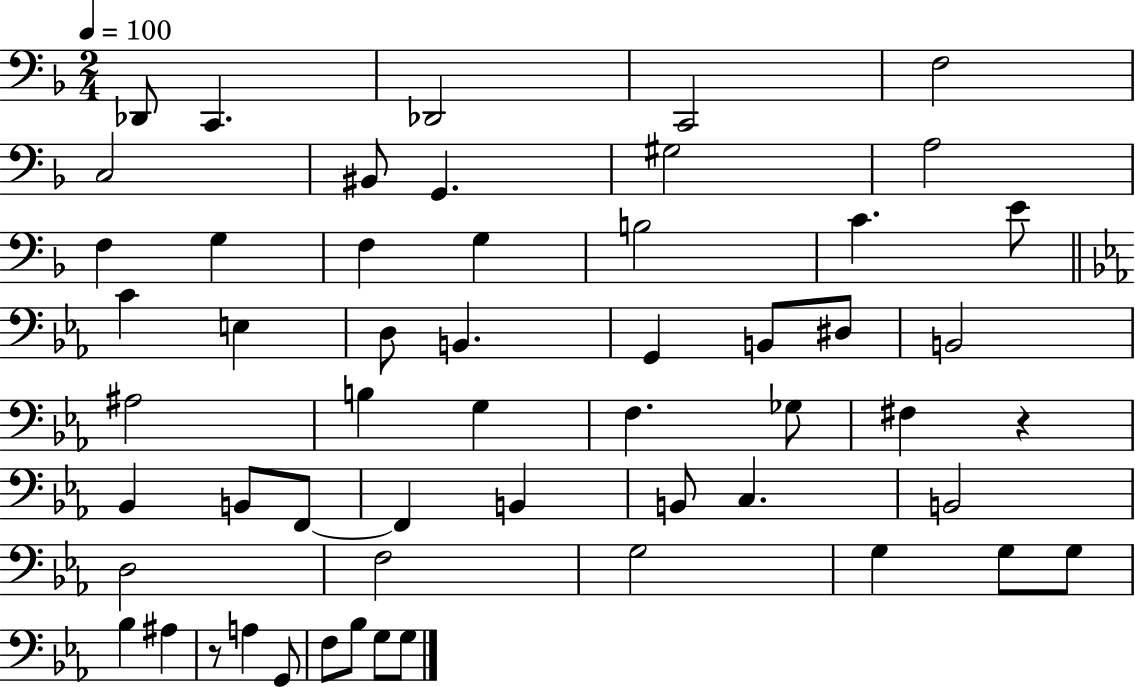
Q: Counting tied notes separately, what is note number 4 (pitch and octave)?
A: C2